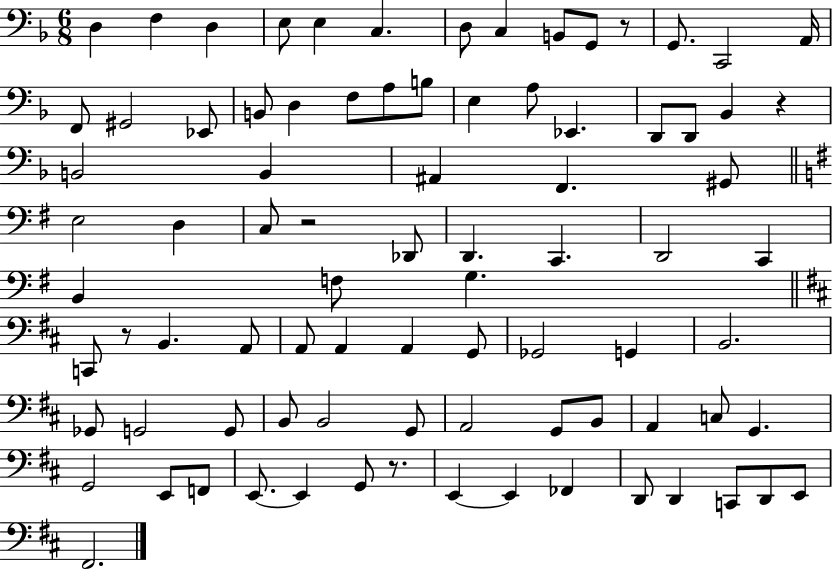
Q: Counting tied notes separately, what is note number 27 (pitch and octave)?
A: Bb2